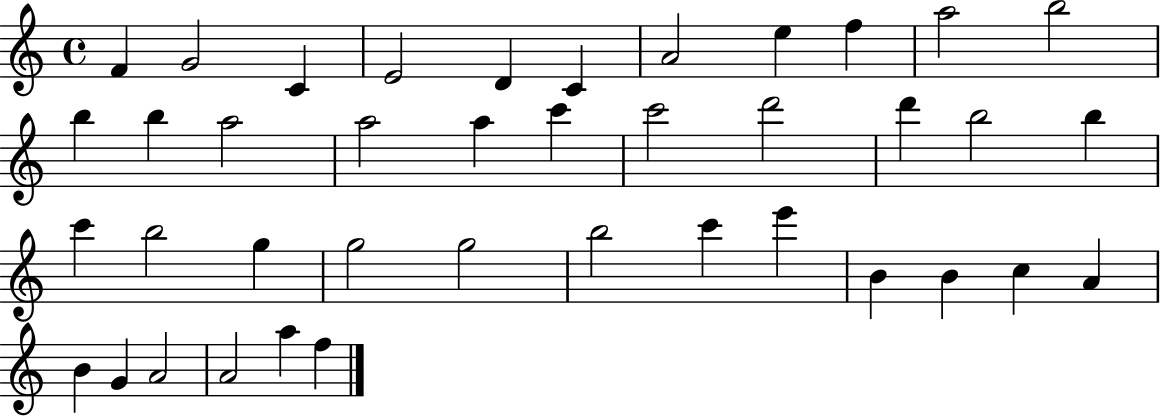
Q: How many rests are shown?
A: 0